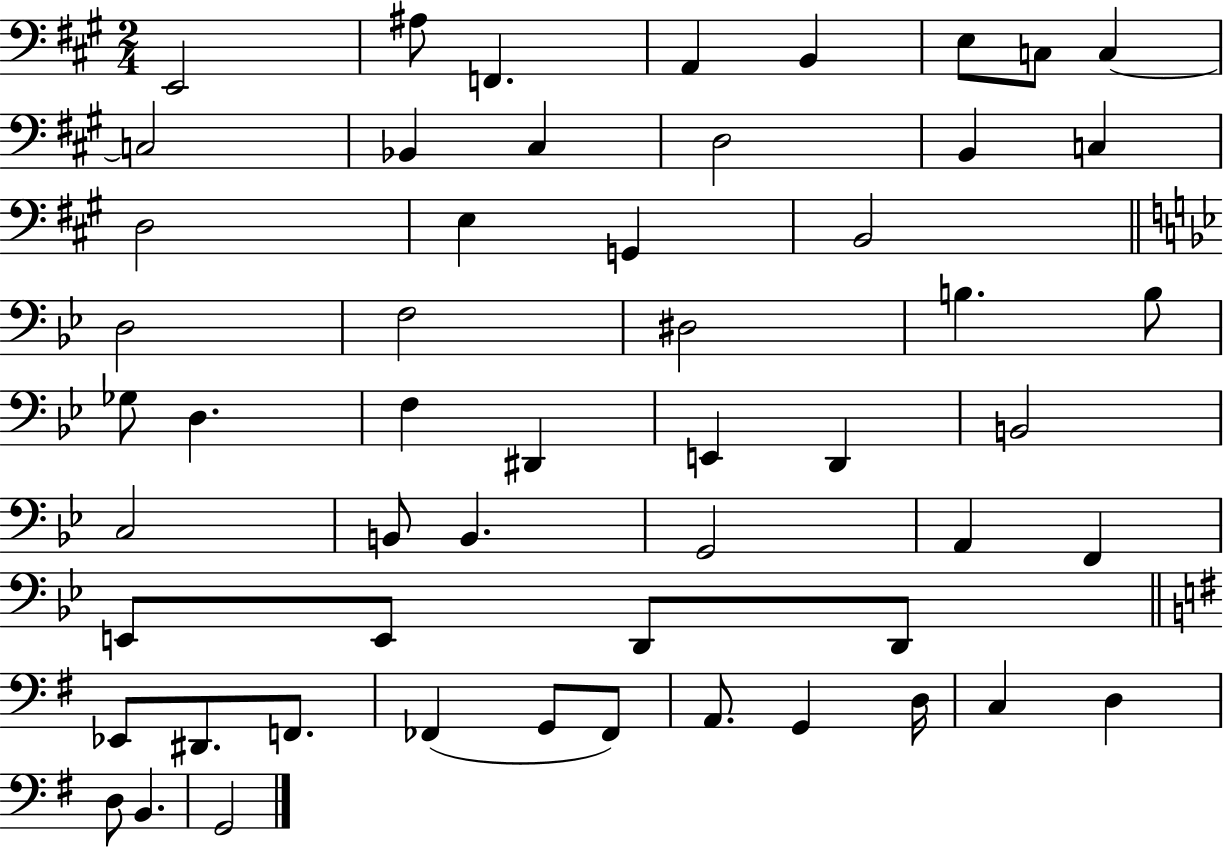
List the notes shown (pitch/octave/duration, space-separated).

E2/h A#3/e F2/q. A2/q B2/q E3/e C3/e C3/q C3/h Bb2/q C#3/q D3/h B2/q C3/q D3/h E3/q G2/q B2/h D3/h F3/h D#3/h B3/q. B3/e Gb3/e D3/q. F3/q D#2/q E2/q D2/q B2/h C3/h B2/e B2/q. G2/h A2/q F2/q E2/e E2/e D2/e D2/e Eb2/e D#2/e. F2/e. Fb2/q G2/e Fb2/e A2/e. G2/q D3/s C3/q D3/q D3/e B2/q. G2/h